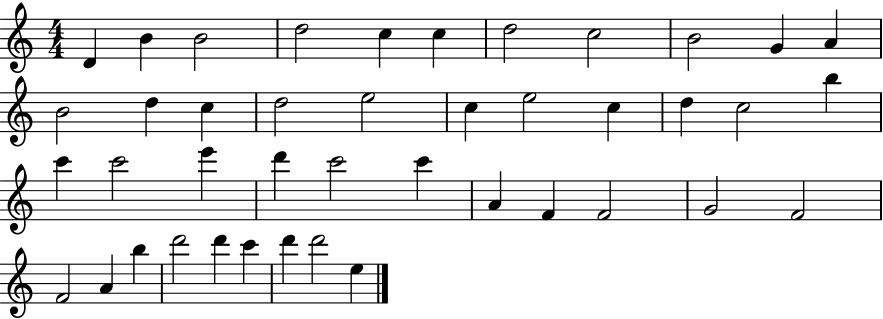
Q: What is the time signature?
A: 4/4